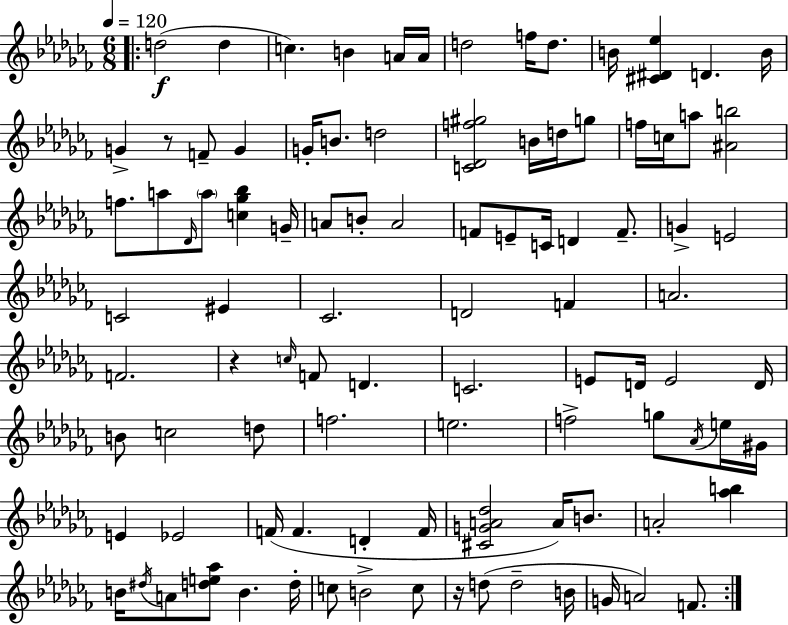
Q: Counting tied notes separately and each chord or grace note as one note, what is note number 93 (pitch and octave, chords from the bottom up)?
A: A4